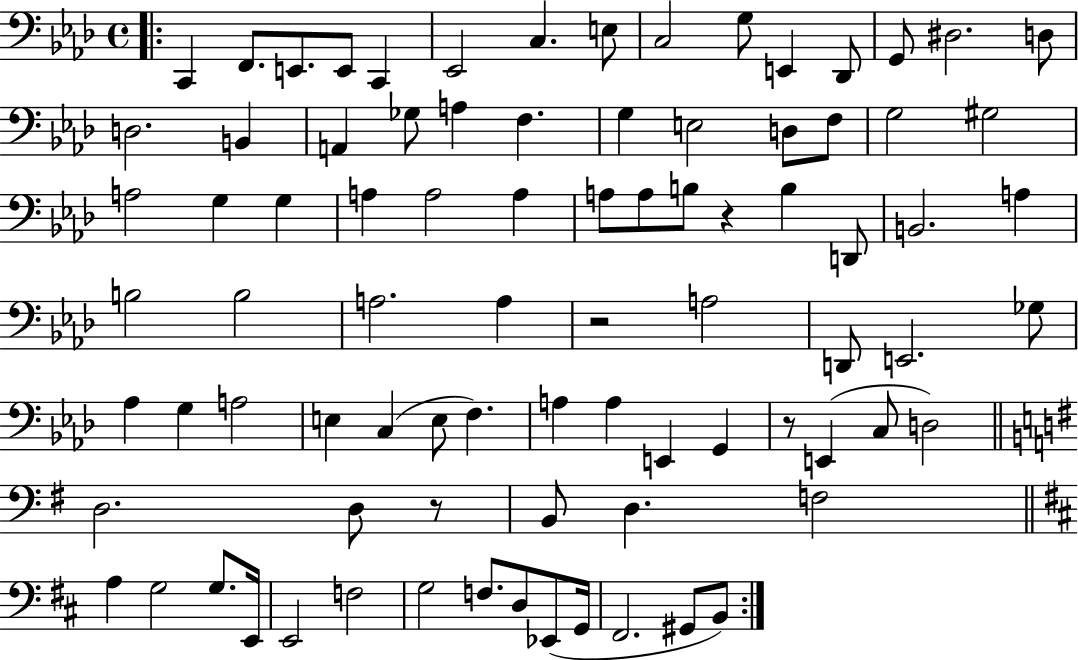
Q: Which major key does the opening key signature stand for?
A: Ab major